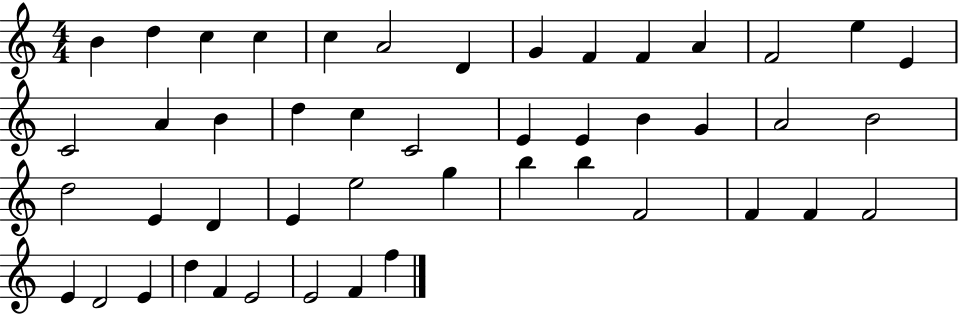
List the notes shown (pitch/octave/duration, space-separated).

B4/q D5/q C5/q C5/q C5/q A4/h D4/q G4/q F4/q F4/q A4/q F4/h E5/q E4/q C4/h A4/q B4/q D5/q C5/q C4/h E4/q E4/q B4/q G4/q A4/h B4/h D5/h E4/q D4/q E4/q E5/h G5/q B5/q B5/q F4/h F4/q F4/q F4/h E4/q D4/h E4/q D5/q F4/q E4/h E4/h F4/q F5/q